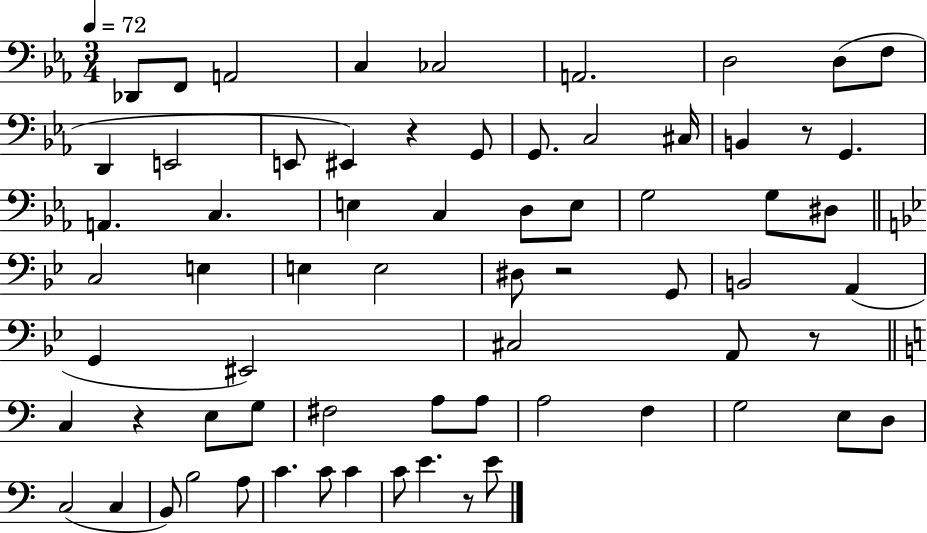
X:1
T:
M:3/4
L:1/8
Q:1/4=72
K:Eb clef=bass
_D,, F,, =A,,4 | C,2 _C,4 | =A,,6 | D,4 (D, F, |
D,,2 =E,,4 | =E,, ^E,,2) z2 G,, | G,,3/2 C,4 ^C,/2 | =B,,2 z G,,3 |
=A,,3 C,3 | =E,2 C,2 D, =E, | G,4 G, ^D, ||
K:Bb clef=bass
C,4 =E,2 | =E,2 =E,4 | ^D, z4 G,, | =B,,4 (A,,2 |
G,,2 ^E,,4) | ^C,4 A,, z ||
K:C clef=bass
C,2 z2 E, G, | ^F,4 A, A, | A,4 F,2 | G,4 E, D, |
(C,4 C,2 | B,,) B,4 A, | C3 C C2 | C E3 z E |]